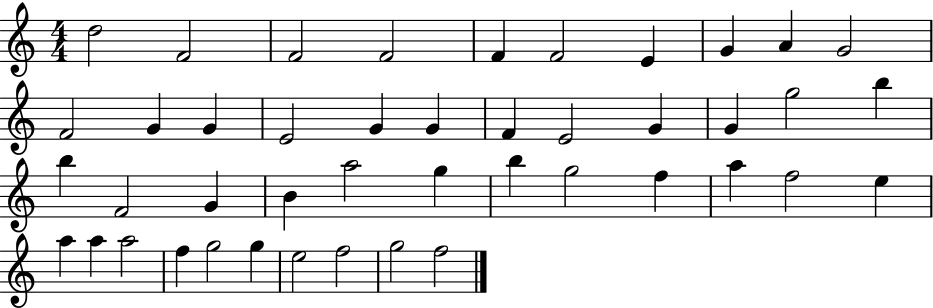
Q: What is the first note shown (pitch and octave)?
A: D5